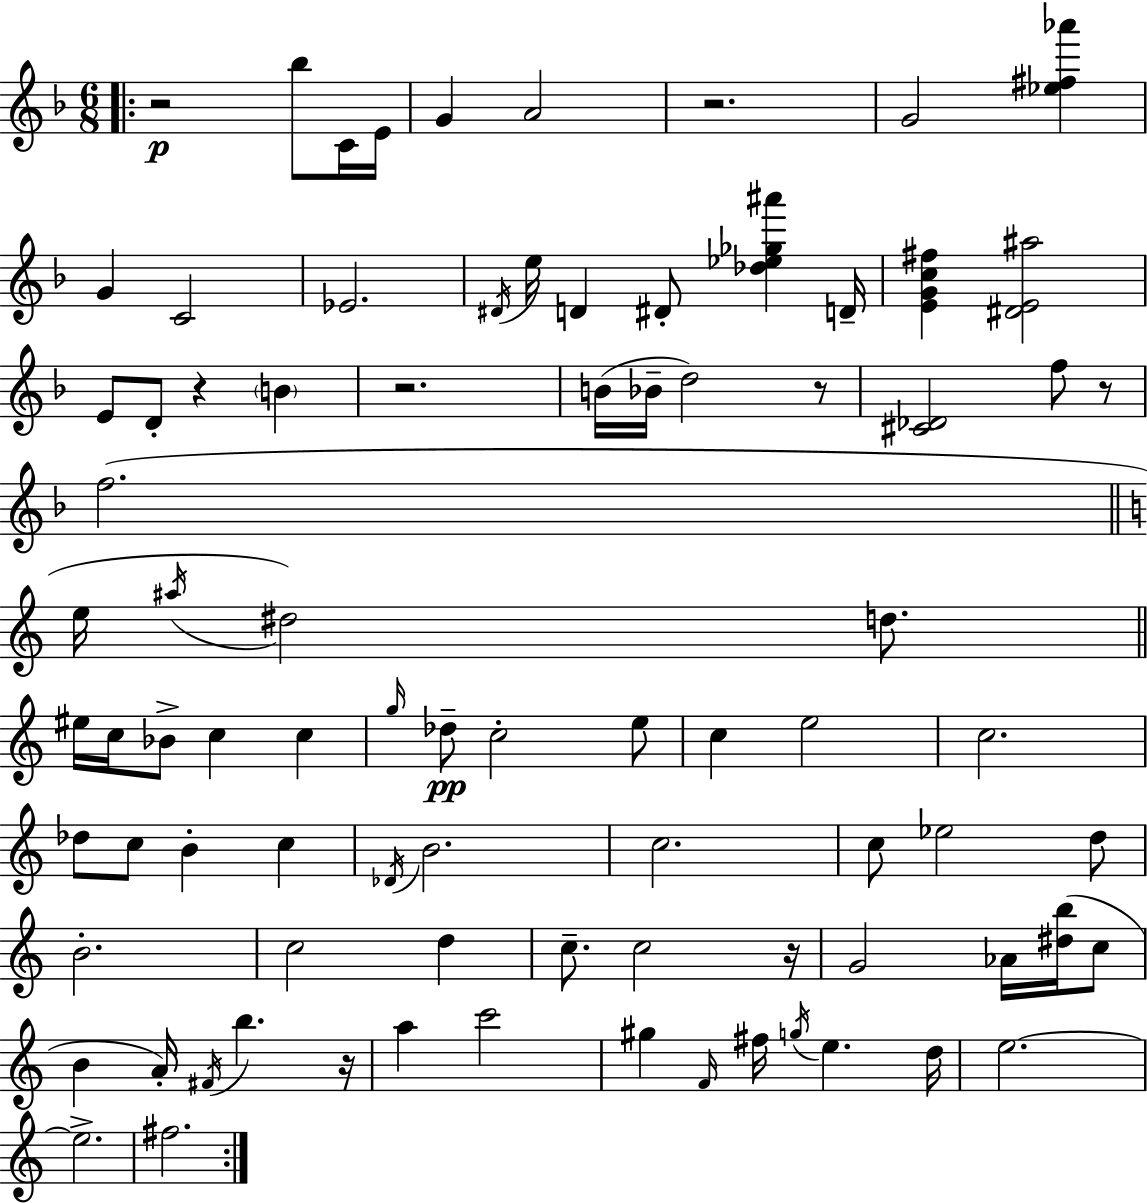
R/h Bb5/e C4/s E4/s G4/q A4/h R/h. G4/h [Eb5,F#5,Ab6]/q G4/q C4/h Eb4/h. {D#4/s} E5/s D4/q D#4/e [Db5,Eb5,Gb5,A#6]/q D4/s [E4,G4,C5,F#5]/q [D#4,E4,A#5]/h E4/e D4/e R/q B4/q R/h. B4/s Bb4/s D5/h R/e [C#4,Db4]/h F5/e R/e F5/h. E5/s {A#5/s} D#5/h D5/e. E#5/s C5/s Bb4/e C5/q C5/q {G5/s} Db5/e C5/h E5/e C5/q E5/h C5/h. Db5/e C5/e B4/q C5/q {Db4/s} B4/h. C5/h. C5/e Eb5/h D5/e B4/h. C5/h D5/q C5/e. C5/h R/s G4/h Ab4/s [D#5,B5]/s C5/e B4/q A4/s {F#4/s} B5/q. R/s A5/q C6/h G#5/q {F4/s} F#5/s {G5/s} E5/q. D5/s E5/h. E5/h. F#5/h.